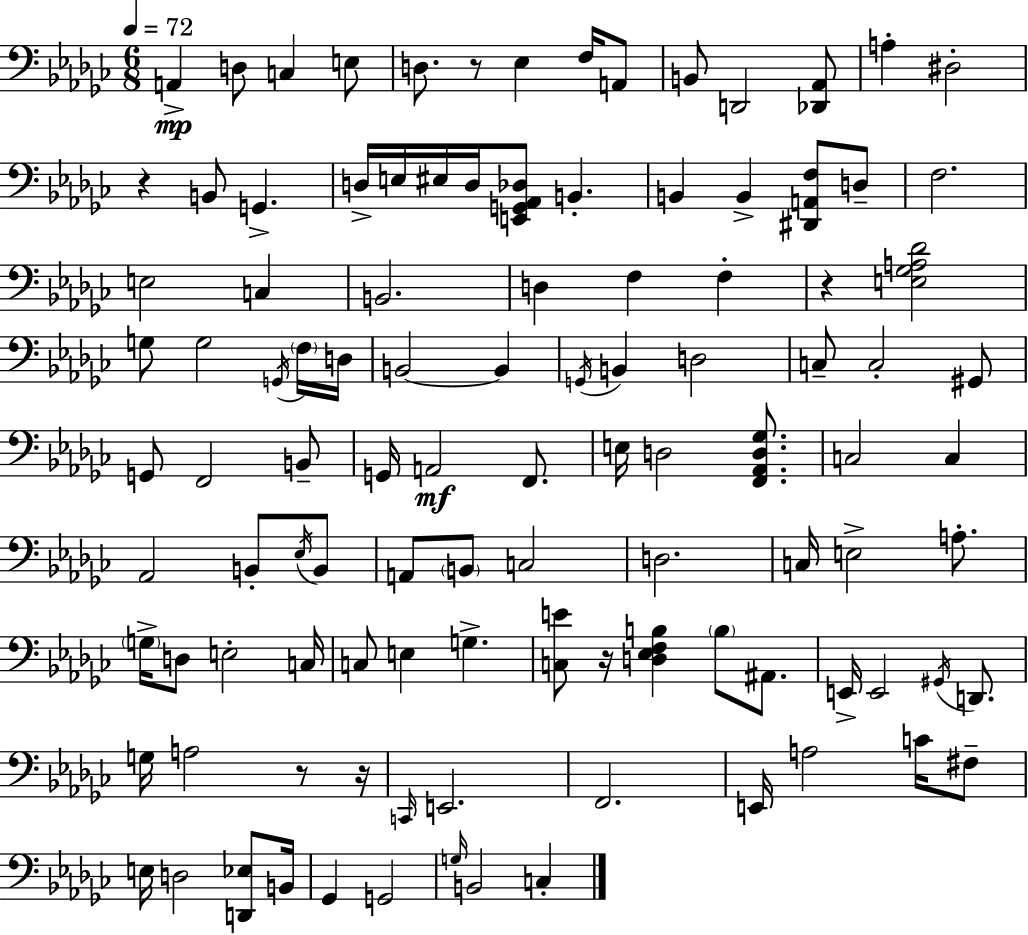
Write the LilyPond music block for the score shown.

{
  \clef bass
  \numericTimeSignature
  \time 6/8
  \key ees \minor
  \tempo 4 = 72
  a,4->\mp d8 c4 e8 | d8. r8 ees4 f16 a,8 | b,8 d,2 <des, aes,>8 | a4-. dis2-. | \break r4 b,8 g,4.-> | d16-> e16 eis16 d16 <e, g, aes, des>8 b,4.-. | b,4 b,4-> <dis, a, f>8 d8-- | f2. | \break e2 c4 | b,2. | d4 f4 f4-. | r4 <e ges a des'>2 | \break g8 g2 \acciaccatura { g,16 } \parenthesize f16 d16 | b,2~ b,4 | \acciaccatura { g,16 } b,4 d2 | c8-- c2-. gis,8 | \break g,8 f,2 b,8-- | g,16 a,2\mf f,8. | e16 d2 <f, aes, d ges>8. | c2 c4 | \break aes,2 b,8-. \acciaccatura { ees16 } b,8 | a,8 \parenthesize b,8 c2 | d2. | c16 e2-> a8.-. | \break \parenthesize g16-> d8 e2-. c16 | c8 e4 g4.-> | <c e'>8 r16 <d ees f b>4 \parenthesize b8 ais,8. | e,16-> e,2 \acciaccatura { gis,16 } d,8. | \break g16 a2 r8 r16 | \grace { c,16 } e,2. | f,2. | e,16 a2 c'16 fis8-- | \break e16 d2 <d, ees>8 b,16 | ges,4 g,2 | \grace { g16 } b,2 c4-. | \bar "|."
}